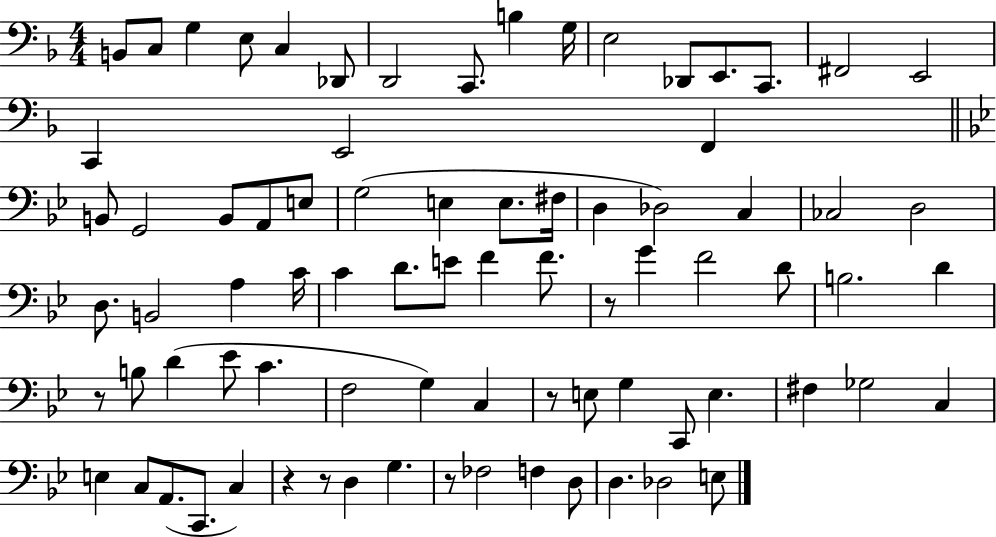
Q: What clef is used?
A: bass